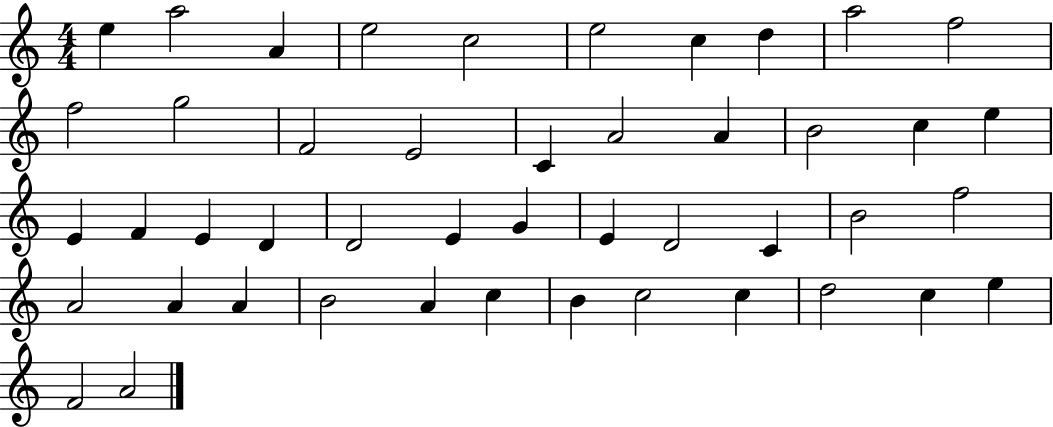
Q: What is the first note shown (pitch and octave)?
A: E5